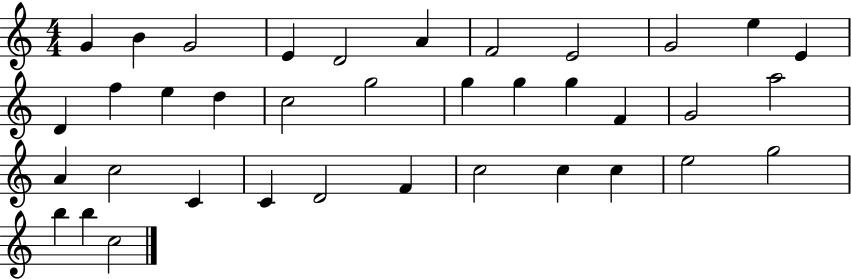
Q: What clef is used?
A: treble